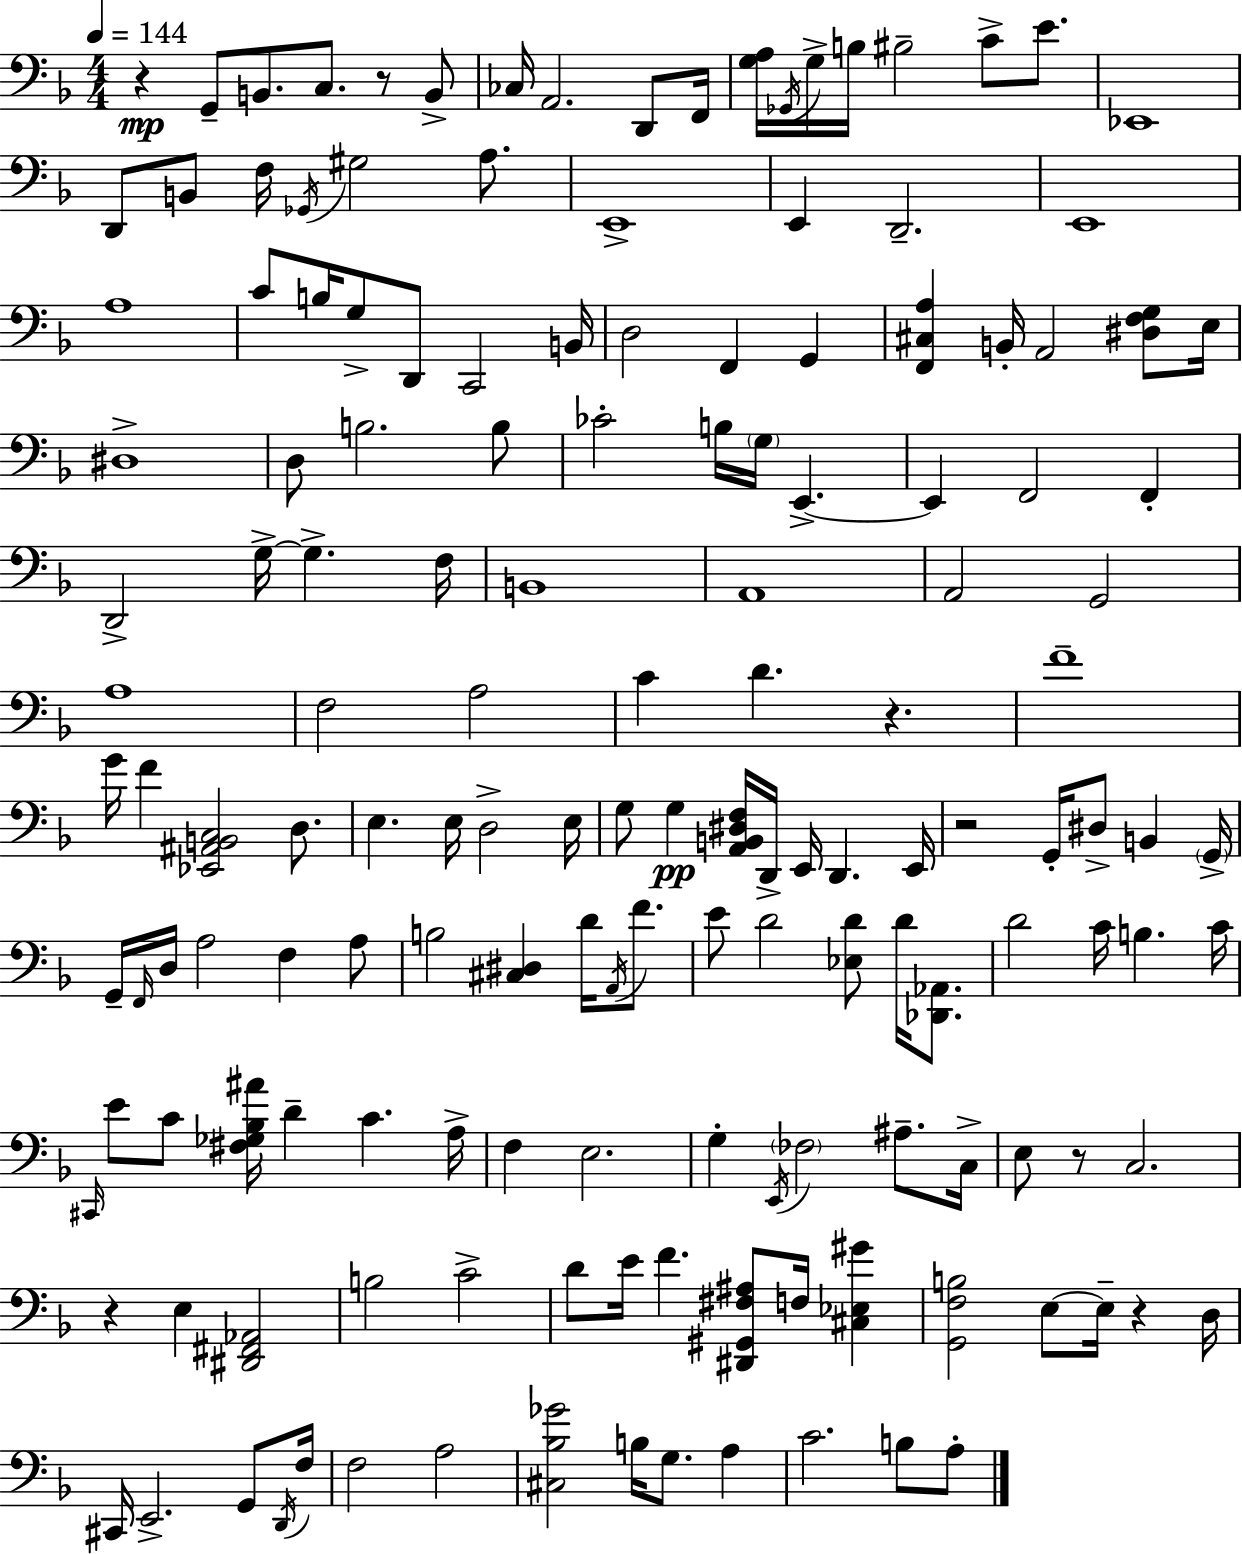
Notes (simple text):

R/q G2/e B2/e. C3/e. R/e B2/e Cb3/s A2/h. D2/e F2/s [G3,A3]/s {Gb2/s} G3/s B3/s B#3/h C4/e E4/e. Eb2/w D2/e B2/e F3/s {Gb2/s} G#3/h A3/e. E2/w E2/q D2/h. E2/w A3/w C4/e B3/s G3/e D2/e C2/h B2/s D3/h F2/q G2/q [F2,C#3,A3]/q B2/s A2/h [D#3,F3,G3]/e E3/s D#3/w D3/e B3/h. B3/e Cb4/h B3/s G3/s E2/q. E2/q F2/h F2/q D2/h G3/s G3/q. F3/s B2/w A2/w A2/h G2/h A3/w F3/h A3/h C4/q D4/q. R/q. F4/w G4/s F4/q [Eb2,A#2,B2,C3]/h D3/e. E3/q. E3/s D3/h E3/s G3/e G3/q [A2,B2,D#3,F3]/s D2/s E2/s D2/q. E2/s R/h G2/s D#3/e B2/q G2/s G2/s {F2/s} D3/s A3/h F3/q A3/e B3/h [C#3,D#3]/q D4/s {A2/s} F4/e. E4/e D4/h [Eb3,D4]/e D4/s [Db2,Ab2]/e. D4/h C4/s B3/q. C4/s {C#2/s} E4/e C4/e [F#3,Gb3,Bb3,A#4]/s D4/q C4/q. A3/s F3/q E3/h. G3/q {E2/s} Fb3/h A#3/e. C3/s E3/e R/e C3/h. R/q E3/q [D#2,F#2,Ab2]/h B3/h C4/h D4/e E4/s F4/q. [D#2,G#2,F#3,A#3]/e F3/s [C#3,Eb3,G#4]/q [G2,F3,B3]/h E3/e E3/s R/q D3/s C#2/s E2/h. G2/e {D2/s} F3/s F3/h A3/h [C#3,Bb3,Gb4]/h B3/s G3/e. A3/q C4/h. B3/e A3/e